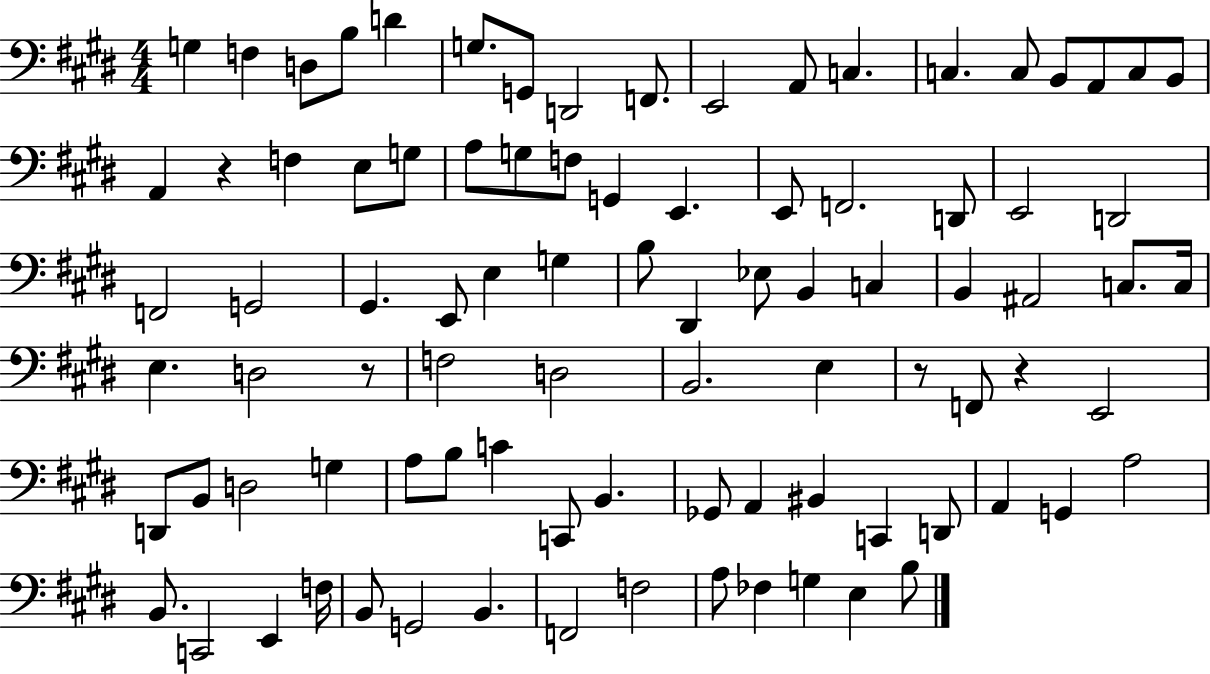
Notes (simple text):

G3/q F3/q D3/e B3/e D4/q G3/e. G2/e D2/h F2/e. E2/h A2/e C3/q. C3/q. C3/e B2/e A2/e C3/e B2/e A2/q R/q F3/q E3/e G3/e A3/e G3/e F3/e G2/q E2/q. E2/e F2/h. D2/e E2/h D2/h F2/h G2/h G#2/q. E2/e E3/q G3/q B3/e D#2/q Eb3/e B2/q C3/q B2/q A#2/h C3/e. C3/s E3/q. D3/h R/e F3/h D3/h B2/h. E3/q R/e F2/e R/q E2/h D2/e B2/e D3/h G3/q A3/e B3/e C4/q C2/e B2/q. Gb2/e A2/q B#2/q C2/q D2/e A2/q G2/q A3/h B2/e. C2/h E2/q F3/s B2/e G2/h B2/q. F2/h F3/h A3/e Fb3/q G3/q E3/q B3/e